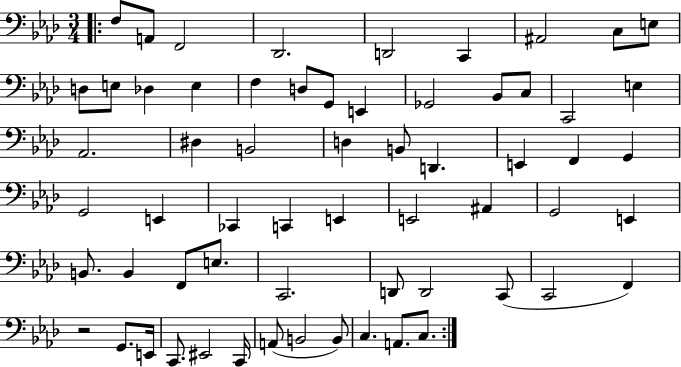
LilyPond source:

{
  \clef bass
  \numericTimeSignature
  \time 3/4
  \key aes \major
  \repeat volta 2 { \bar ".|:" f8 a,8 f,2 | des,2. | d,2 c,4 | ais,2 c8 e8 | \break d8 e8 des4 e4 | f4 d8 g,8 e,4 | ges,2 bes,8 c8 | c,2 e4 | \break aes,2. | dis4 b,2 | d4 b,8 d,4. | e,4 f,4 g,4 | \break g,2 e,4 | ces,4 c,4 e,4 | e,2 ais,4 | g,2 e,4 | \break b,8. b,4 f,8 e8. | c,2. | d,8 d,2 c,8( | c,2 f,4) | \break r2 g,8. e,16 | c,8. eis,2 c,16 | a,8( b,2 b,8) | c4. a,8. c8. | \break }
}